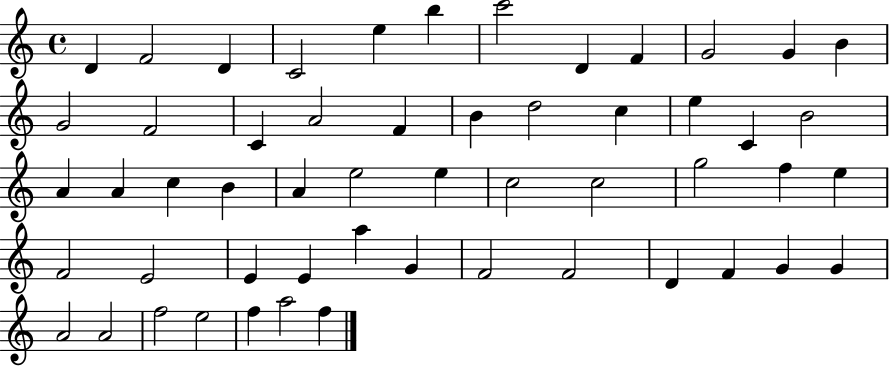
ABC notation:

X:1
T:
M:C
L:1/8
K:C
D2 F4 D2 | C4 e2 b2 | c'4 D2 F2 | G4 G2 B2 |
G4 F4 | C2 A4 F2 | B2 d4 c2 | e2 C2 B4 |
A2 A2 c2 B2 | A2 e4 e2 | c4 c4 | g4 f2 e2 |
F4 E4 | E2 E2 a2 G2 | F4 F4 | D2 F2 G2 G2 |
A4 A4 | f4 e4 | f2 a4 f2 |]